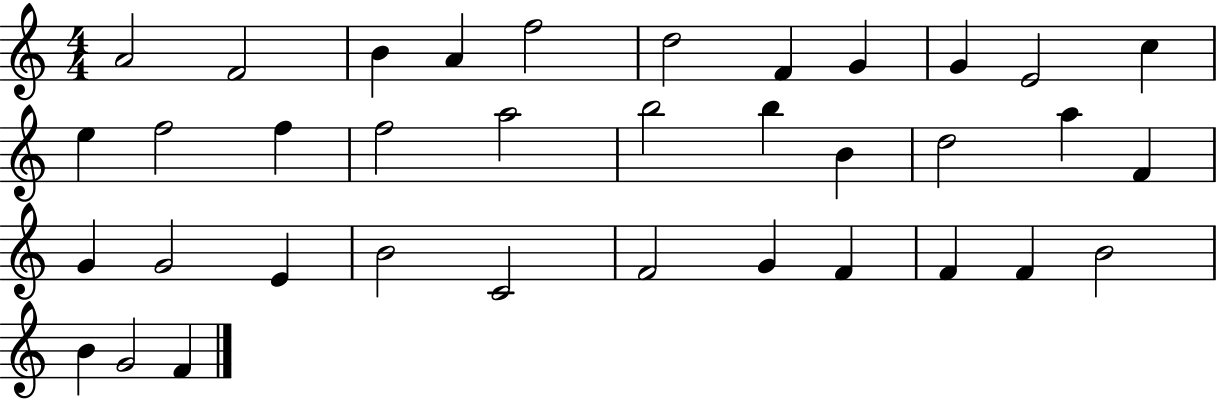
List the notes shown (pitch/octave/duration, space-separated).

A4/h F4/h B4/q A4/q F5/h D5/h F4/q G4/q G4/q E4/h C5/q E5/q F5/h F5/q F5/h A5/h B5/h B5/q B4/q D5/h A5/q F4/q G4/q G4/h E4/q B4/h C4/h F4/h G4/q F4/q F4/q F4/q B4/h B4/q G4/h F4/q